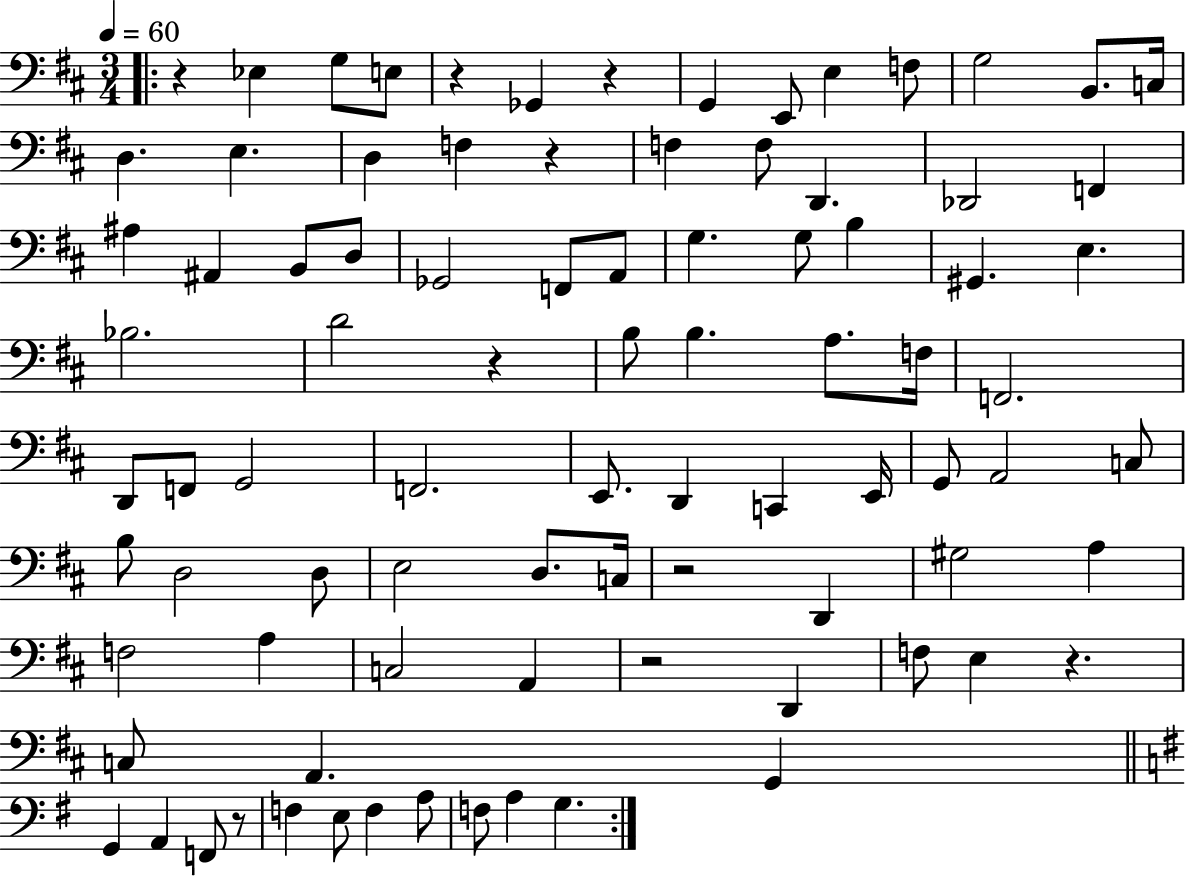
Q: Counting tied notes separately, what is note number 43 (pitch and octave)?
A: F2